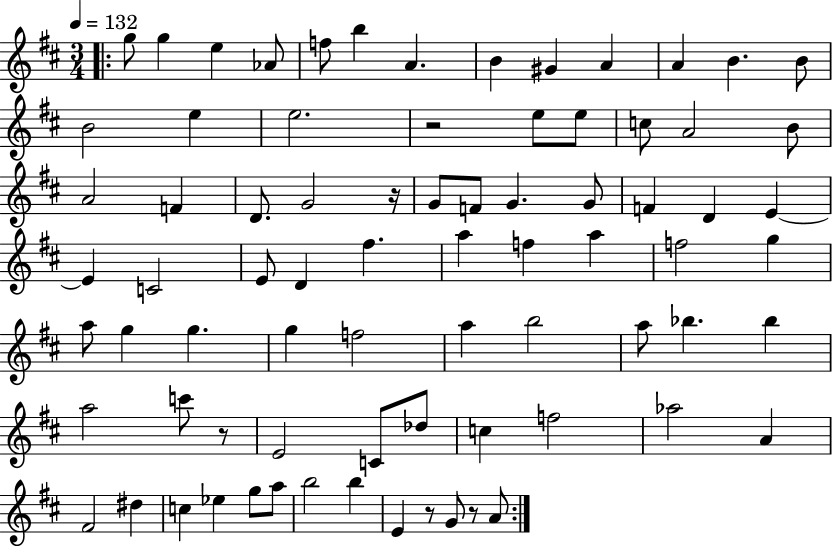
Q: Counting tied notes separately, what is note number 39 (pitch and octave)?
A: F5